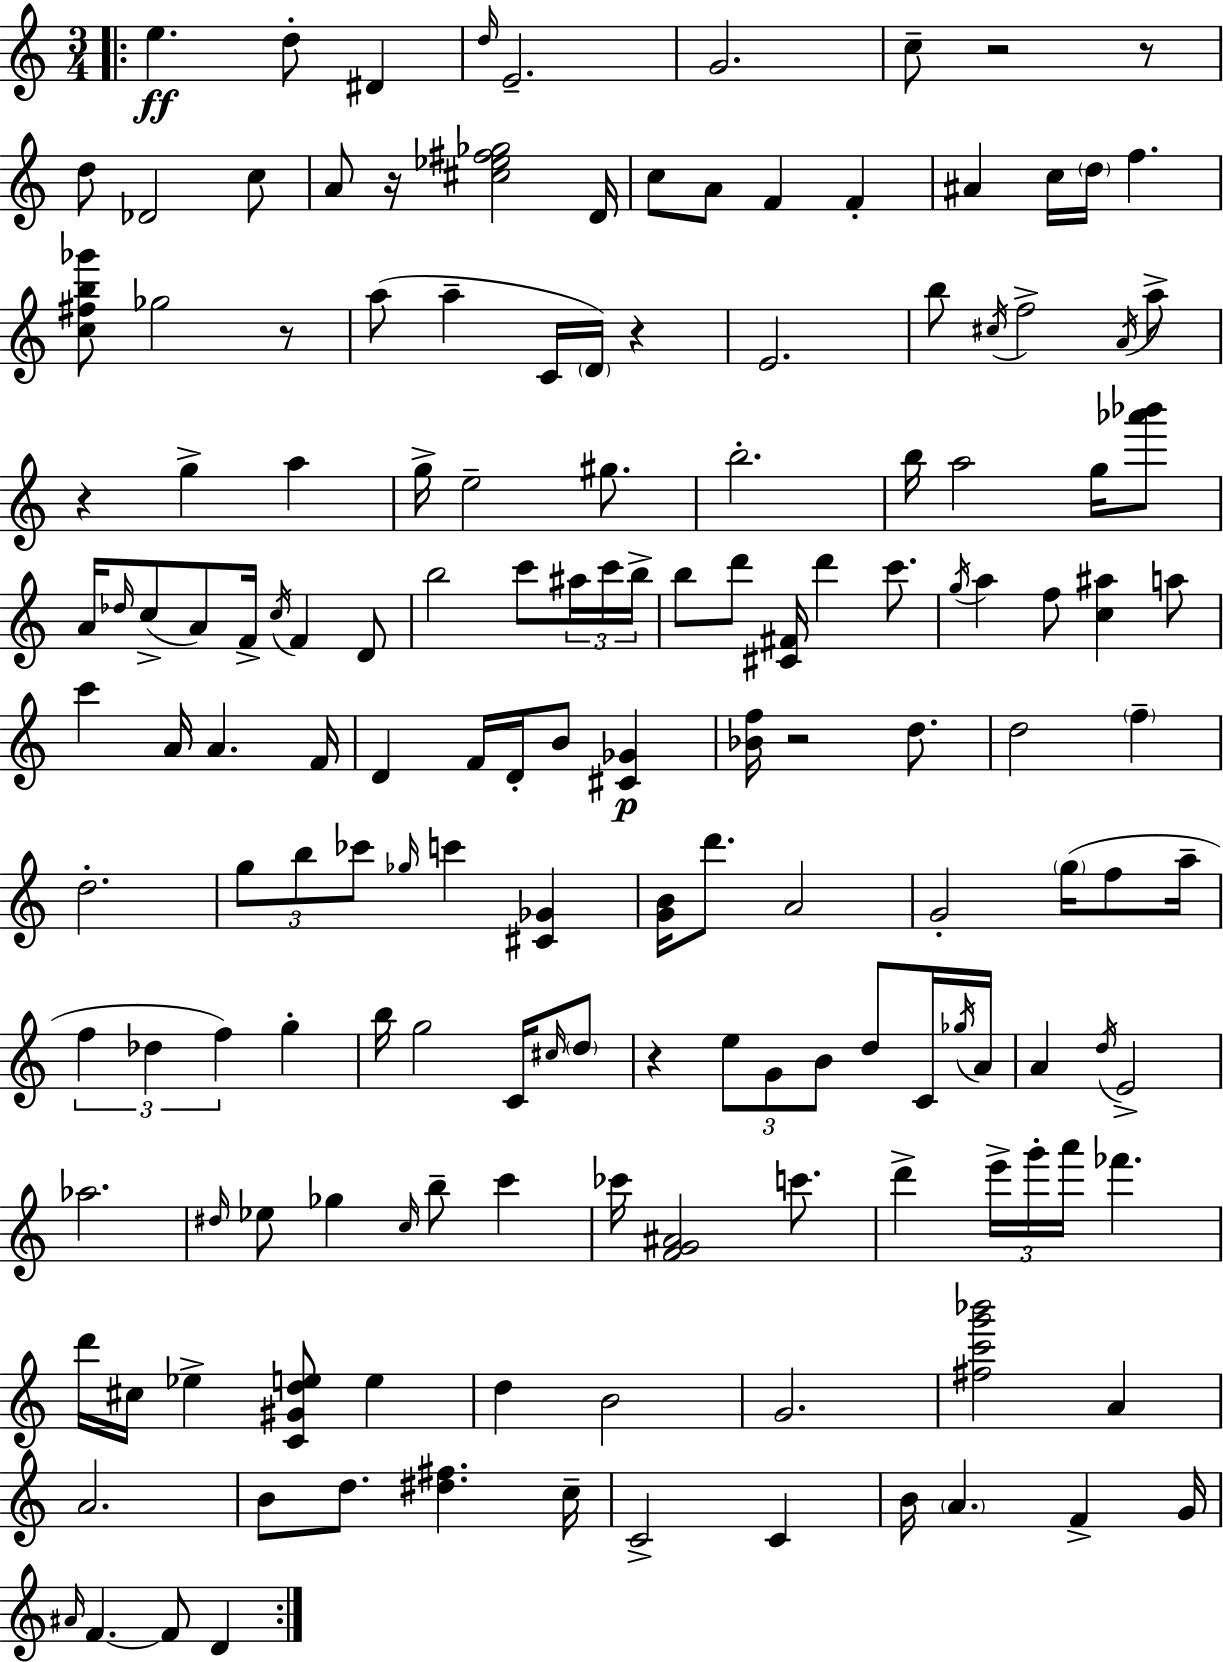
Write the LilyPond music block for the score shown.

{
  \clef treble
  \numericTimeSignature
  \time 3/4
  \key a \minor
  \repeat volta 2 { \bar ".|:" e''4.\ff d''8-. dis'4 | \grace { d''16 } e'2.-- | g'2. | c''8-- r2 r8 | \break d''8 des'2 c''8 | a'8 r16 <cis'' ees'' fis'' ges''>2 d'16 | c''8 a'8 f'4 f'4-. | ais'4 c''16 \parenthesize d''16 f''4. | \break <c'' fis'' b'' ges'''>8 ges''2 r8 | a''8( a''4-- c'16 \parenthesize d'16) r4 | e'2. | b''8 \acciaccatura { cis''16 } f''2-> \acciaccatura { a'16 } a''8-> | \break r4 g''4-> a''4 | g''16-> e''2-- gis''8. | b''2.-. | b''16 a''2 g''16 <aes''' bes'''>8 | \break a'16 \grace { des''16 }( c''8-> a'8) f'16-> \acciaccatura { c''16 } f'4 d'8 | b''2 c'''8 \tuplet 3/2 { ais''16 c'''16 b''16-> } | b''8 d'''8 <cis' fis'>16 d'''4 c'''8. | \acciaccatura { g''16 } a''4 f''8 <c'' ais''>4 a''8 | \break c'''4 a'16 a'4. f'16 | d'4 f'16 d'16-. b'8 <cis' ges'>4\p | <bes' f''>16 r2 d''8. | d''2 \parenthesize f''4-- | \break d''2.-. | \tuplet 3/2 { g''8 b''8 ces'''8 } \grace { ges''16 } c'''4 <cis' ges'>4 | <g' b'>16 d'''8. a'2 | g'2-. \parenthesize g''16( f''8 a''16-- | \break \tuplet 3/2 { f''4 des''4 f''4) } g''4-. | b''16 g''2 c'16 \grace { cis''16 } \parenthesize d''8 | r4 \tuplet 3/2 { e''8 g'8 b'8 } d''8 c'16 \acciaccatura { ges''16 } a'16 | a'4 \acciaccatura { d''16 } e'2-> | \break aes''2. | \grace { dis''16 } ees''8 ges''4 \grace { c''16 } b''8-- c'''4 | ces'''16 <f' g' ais'>2 c'''8. | d'''4-> \tuplet 3/2 { e'''16-> g'''16-. a'''16 } fes'''4. | \break d'''16 cis''16 ees''4-> <c' gis' d'' e''>8 e''4 | d''4 b'2 | g'2. | <fis'' c''' g''' bes'''>2 a'4 | \break a'2. | b'8 d''8. <dis'' fis''>4. c''16-- | c'2-> c'4 | b'16 \parenthesize a'4. f'4-> g'16 | \break \grace { ais'16 } f'4.~ f'8 d'4 | }
}